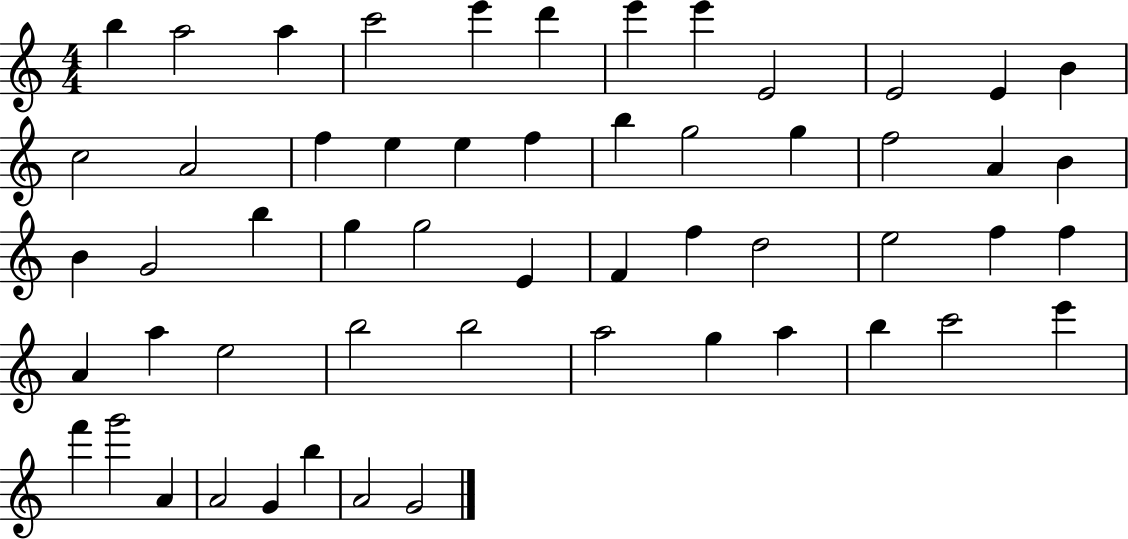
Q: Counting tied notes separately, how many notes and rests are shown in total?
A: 55